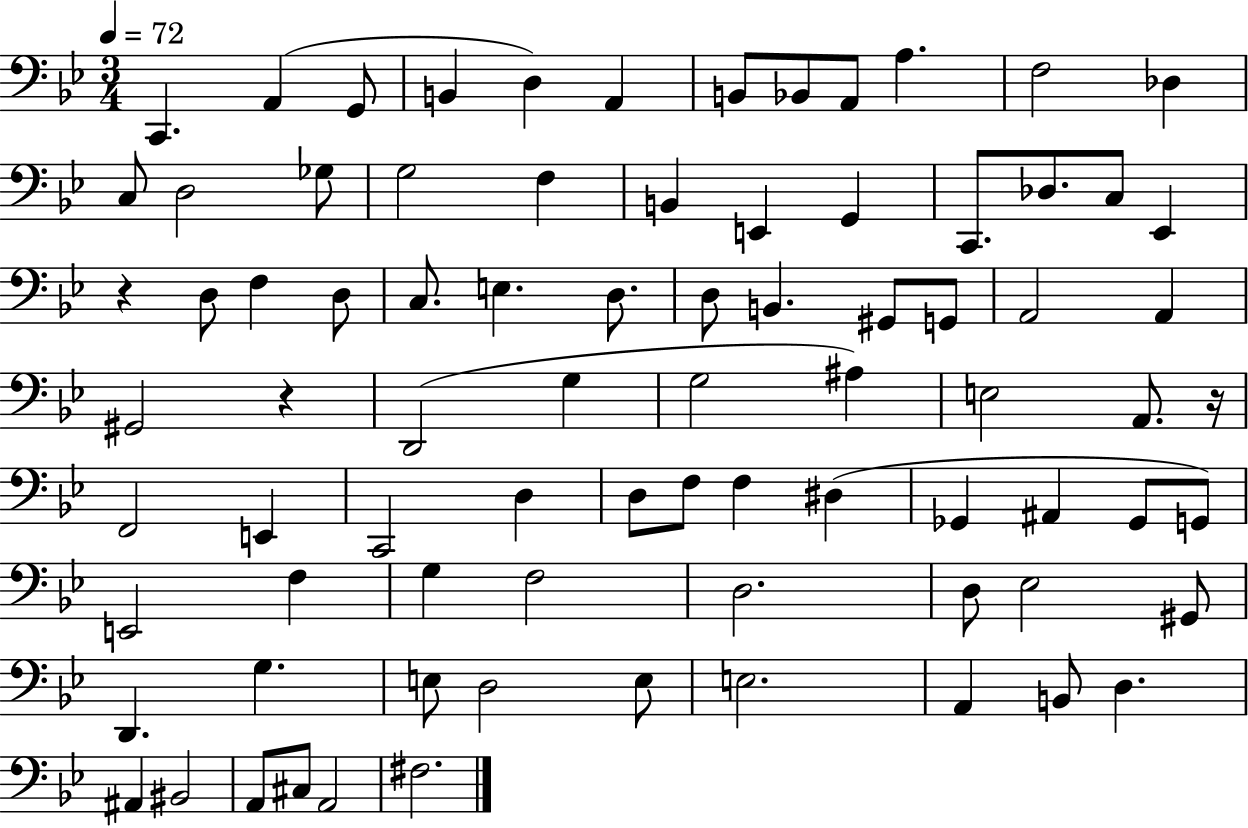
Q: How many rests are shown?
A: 3